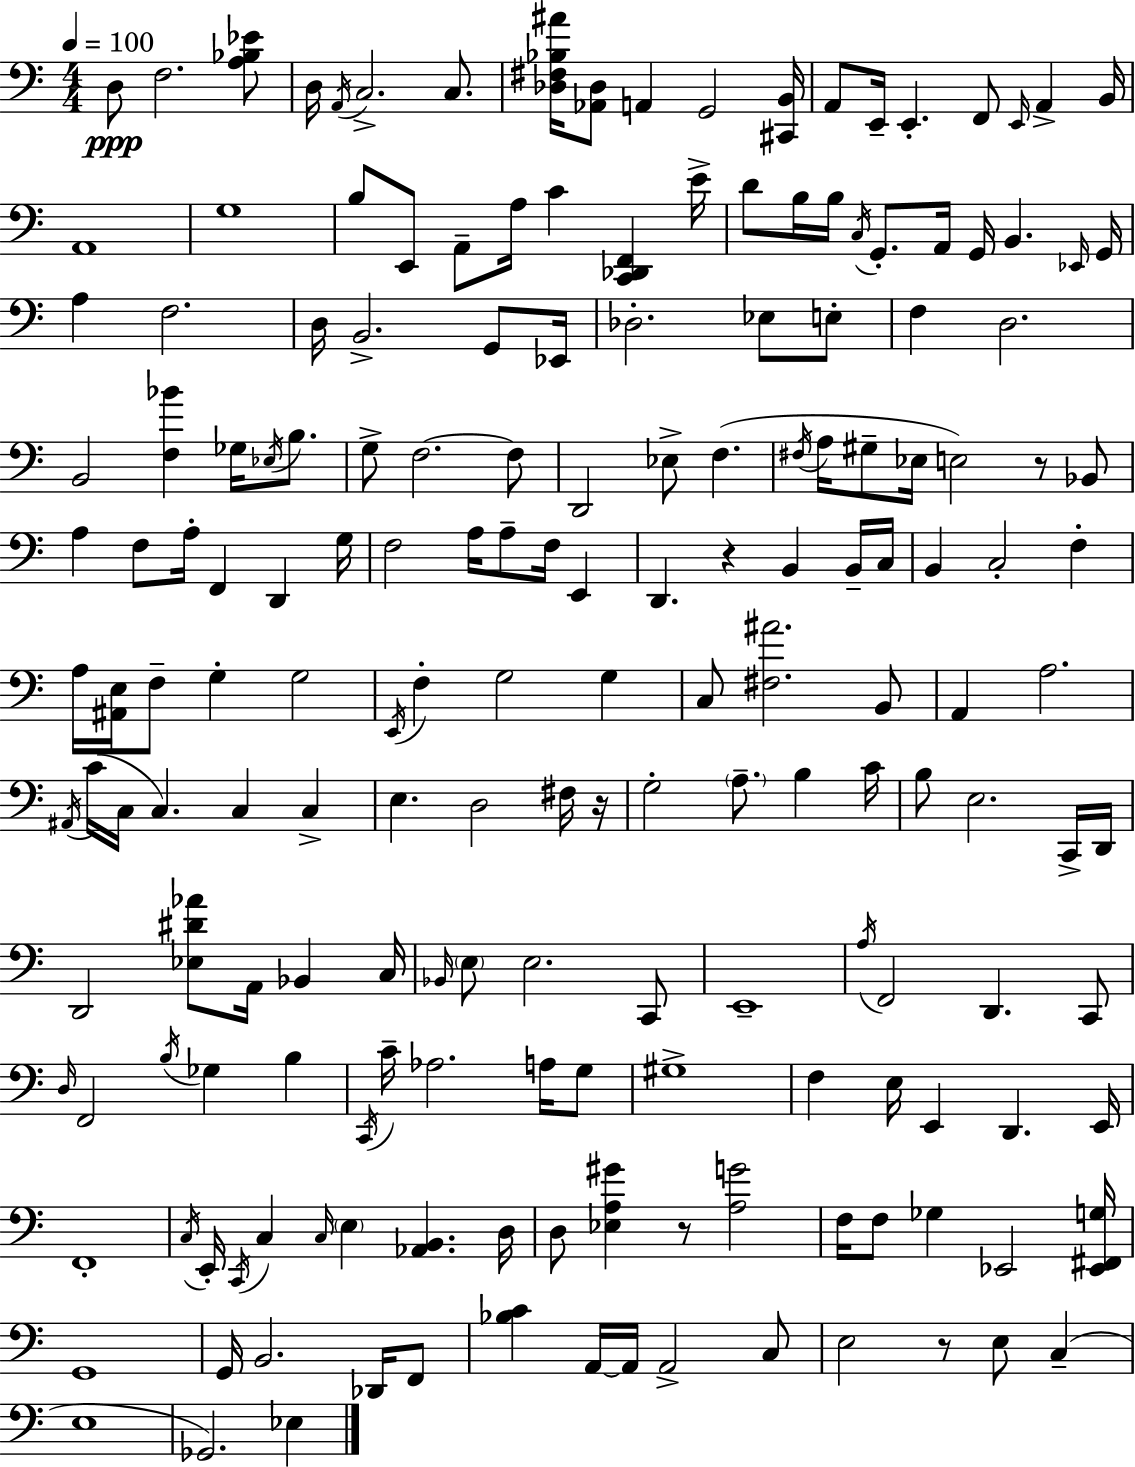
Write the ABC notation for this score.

X:1
T:
M:4/4
L:1/8
Q:1/4=100
K:C clef=bass
!ppp!D, F,6 [A,_B,_E] | D,/2 {/A,,/2} !accent!C,6 C,3/2 | [_D,^F,_B,^A]/2 [_A,,_D,] =A,,2 G,,4 [^C,,=B,,]/2 | A,, !tenuto!E,,/2 .E,,3 F,, {E,,/2} !accent!A,,2 B,,/2 |
A,,8 | G,8 | B, E,, !tenuto!A,, A,/2 C2 [C,,_D,,F,,]2 !accent!E/2 | D B,/2 B,/2 {/C,/2} .G,,3/2 A,,/2 G,,/2 B,,3 {_E,,/2} G,,/2 |
A,2 F,6 | D,/2 !accent!B,,6 G,, _E,,/2 | ._D,6 _E, .=E, | F,2 D,6 |
B,,4 [F,_B]2 _G,/2 {/_E,/2} =B,3/2 | !accent!G, F,6- F, | D,,4 !accent!_E, (F,3 | {/^F,/2} A,/2 !tenuto!^G, _E,/2 =E,4) z _B,, |
A,2 F, .A,/2 F,,2 D,,2 G,/2 | F,4 A,/2 !tenuto!A, F,/2 E,,2 | D,,3 z2 B,,2 !tenuto!B,,/2 C,/2 | B,,2 .C,4 .F,2 |
A,/2 [^A,,E,]/2 !tenuto!F, .G,2 G,4 | {/E,,/2} .F,2 G,4 G,2 | C, [^F,^A]6 B,, | A,,2 A,6 |
{/^A,,/2} (C/2 C,/2 C,3) C,2 !accent!C,2 | E,3 D,4 ^F,/2 z/2 | .G,4 !tenuto!A,3/2 B,2 C/2 | B, E,6 !accent!C,,/2 D,,/2 |
D,,4 [_E,^D_A] =A,,/2 _B,,2 C,/2 | {_B,,/2} E, E,6 C,, | !tenuto!E,,8 | {/A,/2} F,,4 D,,3 C,, |
{D,/2} F,,4 {/B,/2} _G,2 B,2 | {/C,,/2} !tenuto!C/2 _A,6 =A,/2 G, | !accent!^G,8 | F,2 E,/2 E,,2 D,,3 E,,/2 |
.F,,8 | {/C,/2} .E,,/2 {/C,,/2} C,2 {C,/2} E,2 [_A,,B,,]3 D,/2 | D, [_E,A,^G]2 z [A,=G]4 | F,/2 F, _G,2 _E,,4 [_E,,^F,,=G,]/2 |
G,,8 | G,,/2 B,,6 _D,,/2 F,, | [_B,C]2 A,,/2- A,,/2 !accent!A,,4 C, | E,4 z E, (!tenuto!C,2 |
E,8 | _G,,6) _E,2 |]